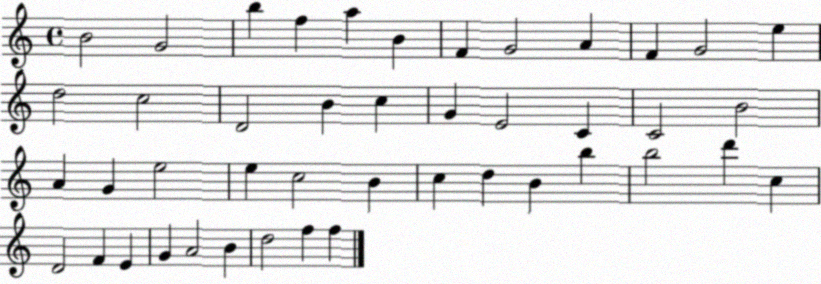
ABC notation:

X:1
T:
M:C
L:1/8
K:C
B4 G4 | b2 f2 a2 B2 | F2 G4 A2 | F2 G4 e2 |
d4 c4 | D4 B2 c2 | G2 E4 C2 | C4 B4 |
A2 G2 e4 | e2 c4 B2 | c2 d2 B2 b2 | b4 d'2 c2 |
D4 F2 E2 | G2 A4 B2 | d4 f2 f2 |]